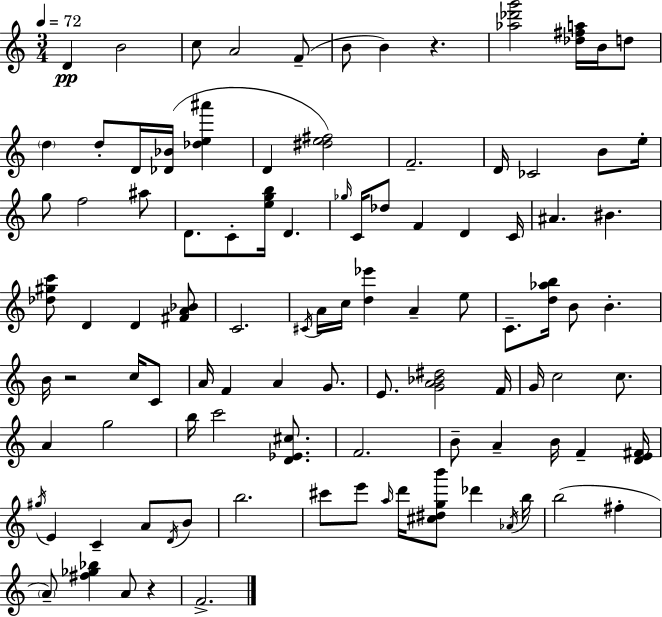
{
  \clef treble
  \numericTimeSignature
  \time 3/4
  \key c \major
  \tempo 4 = 72
  d'4\pp b'2 | c''8 a'2 f'8--( | b'8 b'4) r4. | <aes'' des''' g'''>2 <des'' fis'' a''>16 b'16 d''8 | \break \parenthesize d''4 d''8-. d'16 <des' bes'>16( <des'' e'' ais'''>4 | d'4 <dis'' e'' fis''>2) | f'2.-- | d'16 ces'2 b'8 e''16-. | \break g''8 f''2 ais''8 | d'8. c'8-. <e'' g'' b''>16 d'4. | \grace { ges''16 } c'16 des''8 f'4 d'4 c'16 | ais'4. bis'4. | \break <des'' gis'' c'''>8 d'4 d'4 <fis' a' bes'>8 | c'2. | \acciaccatura { cis'16 } a'16 c''16 <d'' ees'''>4 a'4-- e''8 | c'8.-- <d'' aes'' b''>16 b'8 b'4.-. | \break b'16 r2 c''16 c'8 | a'16 f'4 a'4 g'8. | e'8. <g' a' bes' dis''>2 f'16 | g'16 c''2 c''8. | \break a'4 g''2 | b''16 c'''2 <d' ees' cis''>8. | f'2. | b'8-- a'4-- b'16 f'4-- <d' e' fis'>16 | \break \acciaccatura { gis''16 } e'4 c'4-- a'8 \acciaccatura { d'16 } b'8 | b''2. | cis'''8 e'''8 \grace { a''16 } d'''16 <cis'' dis'' g'' b'''>8 des'''4 \acciaccatura { aes'16 } b''16 | b''2( fis''4-. | \break \parenthesize a'8--) <fis'' ges'' bes''>4 a'8 r4 | f'2.-> | \bar "|."
}